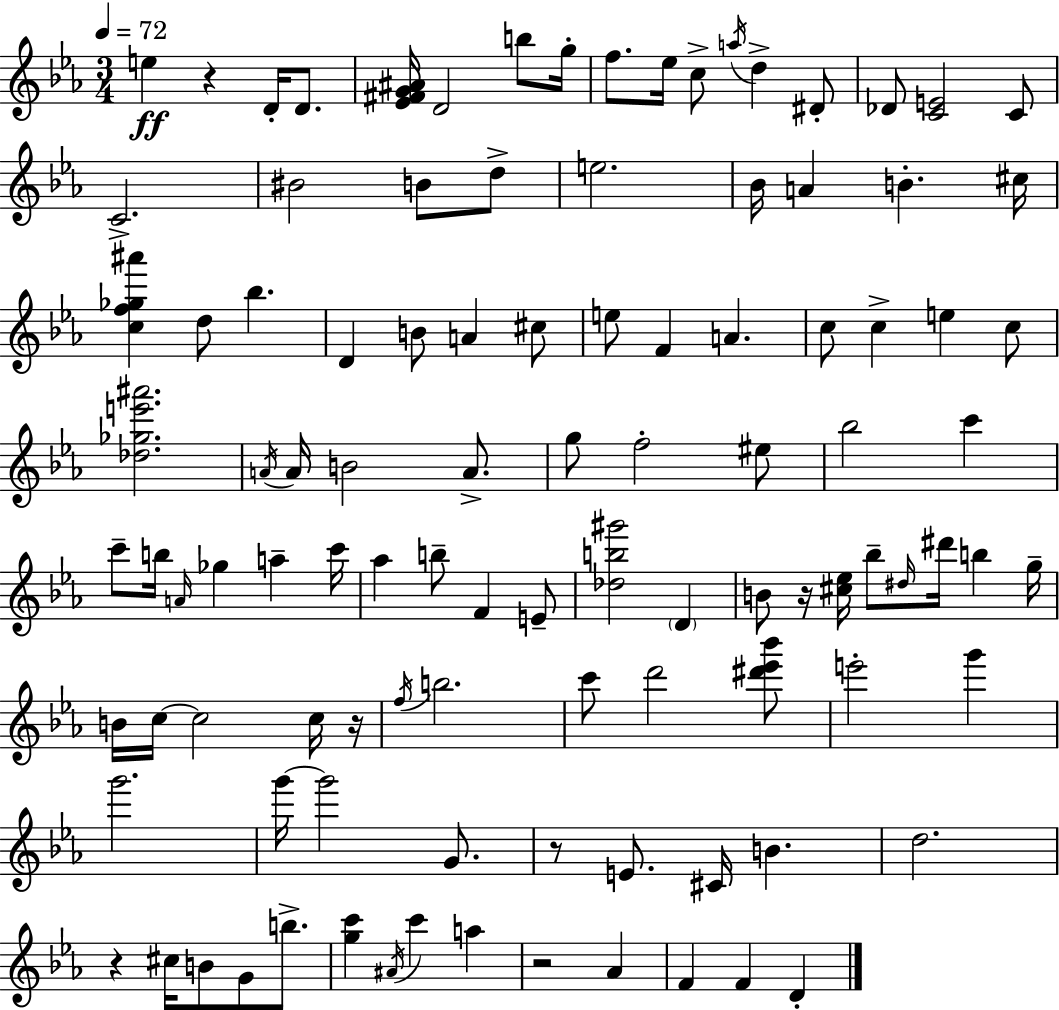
{
  \clef treble
  \numericTimeSignature
  \time 3/4
  \key ees \major
  \tempo 4 = 72
  e''4\ff r4 d'16-. d'8. | <ees' fis' g' ais'>16 d'2 b''8 g''16-. | f''8. ees''16 c''8-> \acciaccatura { a''16 } d''4-> dis'8-. | des'8 <c' e'>2 c'8 | \break c'2.-> | bis'2 b'8 d''8-> | e''2. | bes'16 a'4 b'4.-. cis''16 | \break <c'' f'' ges'' ais'''>4 d''8 bes''4. | d'4 b'8 a'4 cis''8 | e''8 f'4 a'4. | c''8 c''4-> e''4 c''8 | \break <des'' ges'' e''' ais'''>2. | \acciaccatura { a'16 } a'16 b'2 a'8.-> | g''8 f''2-. eis''8 | bes''2 c'''4 | \break c'''8-- b''16 \grace { a'16 } ges''4 a''4-- c'''16 | aes''4 b''8-- f'4 e'8-- | <des'' b'' gis'''>2 \parenthesize d'4 | b'8 r16 <cis'' ees''>16 bes''8-- \grace { dis''16 } dis'''16 b''4 g''16-- | \break b'16 c''16~ c''2 c''16 r16 | \acciaccatura { f''16 } b''2. | c'''8 d'''2 <dis''' ees''' bes'''>8 | e'''2-. g'''4 | \break g'''2. | g'''16~ g'''2 g'8. | r8 e'8. cis'16 b'4. | d''2. | \break r4 cis''16 b'8 g'8 b''8.-> | <g'' c'''>4 \acciaccatura { ais'16 } c'''4 a''4 | r2 aes'4 | f'4 f'4 d'4-. | \break \bar "|."
}